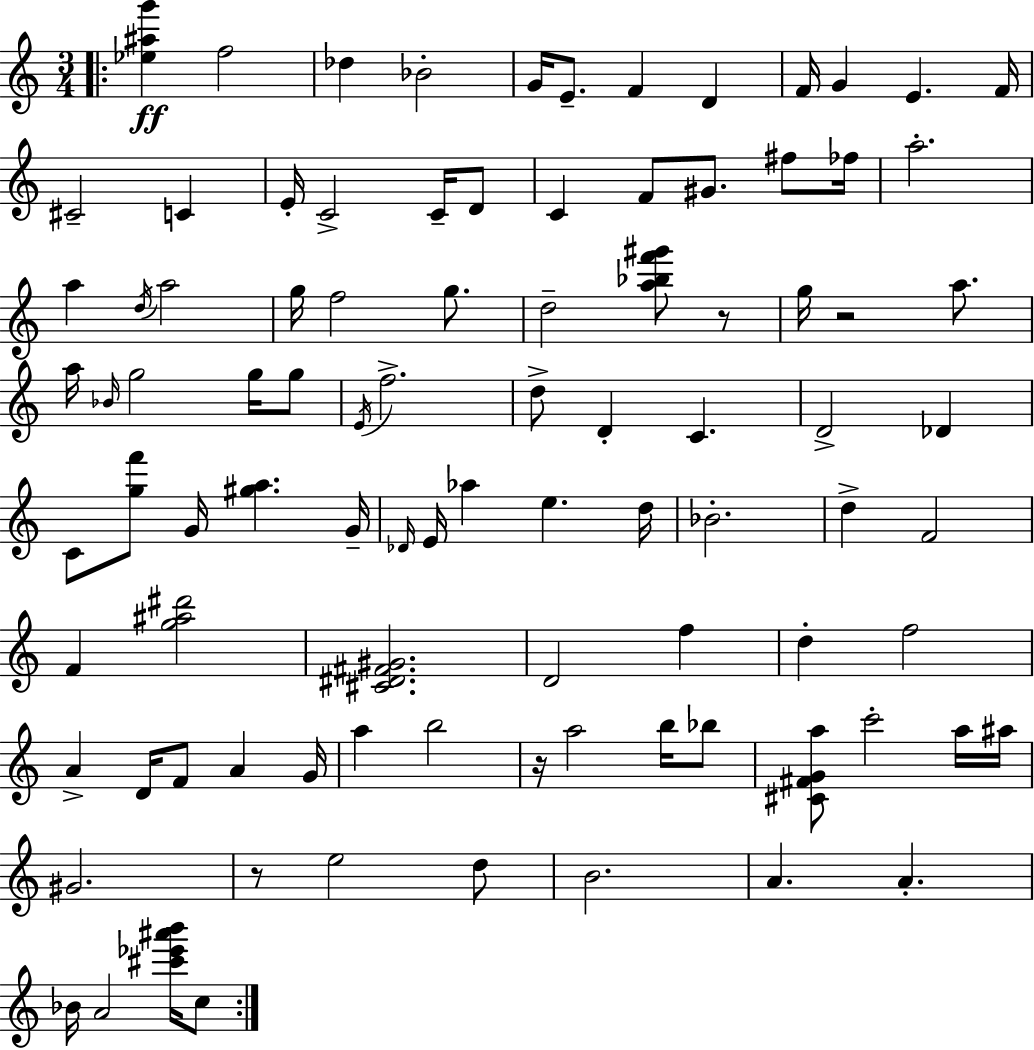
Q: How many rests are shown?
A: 4